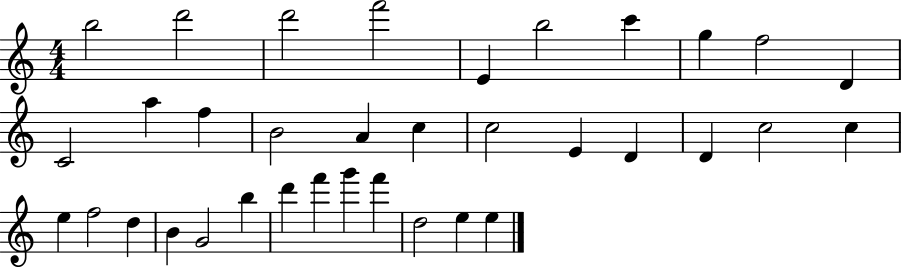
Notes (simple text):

B5/h D6/h D6/h F6/h E4/q B5/h C6/q G5/q F5/h D4/q C4/h A5/q F5/q B4/h A4/q C5/q C5/h E4/q D4/q D4/q C5/h C5/q E5/q F5/h D5/q B4/q G4/h B5/q D6/q F6/q G6/q F6/q D5/h E5/q E5/q